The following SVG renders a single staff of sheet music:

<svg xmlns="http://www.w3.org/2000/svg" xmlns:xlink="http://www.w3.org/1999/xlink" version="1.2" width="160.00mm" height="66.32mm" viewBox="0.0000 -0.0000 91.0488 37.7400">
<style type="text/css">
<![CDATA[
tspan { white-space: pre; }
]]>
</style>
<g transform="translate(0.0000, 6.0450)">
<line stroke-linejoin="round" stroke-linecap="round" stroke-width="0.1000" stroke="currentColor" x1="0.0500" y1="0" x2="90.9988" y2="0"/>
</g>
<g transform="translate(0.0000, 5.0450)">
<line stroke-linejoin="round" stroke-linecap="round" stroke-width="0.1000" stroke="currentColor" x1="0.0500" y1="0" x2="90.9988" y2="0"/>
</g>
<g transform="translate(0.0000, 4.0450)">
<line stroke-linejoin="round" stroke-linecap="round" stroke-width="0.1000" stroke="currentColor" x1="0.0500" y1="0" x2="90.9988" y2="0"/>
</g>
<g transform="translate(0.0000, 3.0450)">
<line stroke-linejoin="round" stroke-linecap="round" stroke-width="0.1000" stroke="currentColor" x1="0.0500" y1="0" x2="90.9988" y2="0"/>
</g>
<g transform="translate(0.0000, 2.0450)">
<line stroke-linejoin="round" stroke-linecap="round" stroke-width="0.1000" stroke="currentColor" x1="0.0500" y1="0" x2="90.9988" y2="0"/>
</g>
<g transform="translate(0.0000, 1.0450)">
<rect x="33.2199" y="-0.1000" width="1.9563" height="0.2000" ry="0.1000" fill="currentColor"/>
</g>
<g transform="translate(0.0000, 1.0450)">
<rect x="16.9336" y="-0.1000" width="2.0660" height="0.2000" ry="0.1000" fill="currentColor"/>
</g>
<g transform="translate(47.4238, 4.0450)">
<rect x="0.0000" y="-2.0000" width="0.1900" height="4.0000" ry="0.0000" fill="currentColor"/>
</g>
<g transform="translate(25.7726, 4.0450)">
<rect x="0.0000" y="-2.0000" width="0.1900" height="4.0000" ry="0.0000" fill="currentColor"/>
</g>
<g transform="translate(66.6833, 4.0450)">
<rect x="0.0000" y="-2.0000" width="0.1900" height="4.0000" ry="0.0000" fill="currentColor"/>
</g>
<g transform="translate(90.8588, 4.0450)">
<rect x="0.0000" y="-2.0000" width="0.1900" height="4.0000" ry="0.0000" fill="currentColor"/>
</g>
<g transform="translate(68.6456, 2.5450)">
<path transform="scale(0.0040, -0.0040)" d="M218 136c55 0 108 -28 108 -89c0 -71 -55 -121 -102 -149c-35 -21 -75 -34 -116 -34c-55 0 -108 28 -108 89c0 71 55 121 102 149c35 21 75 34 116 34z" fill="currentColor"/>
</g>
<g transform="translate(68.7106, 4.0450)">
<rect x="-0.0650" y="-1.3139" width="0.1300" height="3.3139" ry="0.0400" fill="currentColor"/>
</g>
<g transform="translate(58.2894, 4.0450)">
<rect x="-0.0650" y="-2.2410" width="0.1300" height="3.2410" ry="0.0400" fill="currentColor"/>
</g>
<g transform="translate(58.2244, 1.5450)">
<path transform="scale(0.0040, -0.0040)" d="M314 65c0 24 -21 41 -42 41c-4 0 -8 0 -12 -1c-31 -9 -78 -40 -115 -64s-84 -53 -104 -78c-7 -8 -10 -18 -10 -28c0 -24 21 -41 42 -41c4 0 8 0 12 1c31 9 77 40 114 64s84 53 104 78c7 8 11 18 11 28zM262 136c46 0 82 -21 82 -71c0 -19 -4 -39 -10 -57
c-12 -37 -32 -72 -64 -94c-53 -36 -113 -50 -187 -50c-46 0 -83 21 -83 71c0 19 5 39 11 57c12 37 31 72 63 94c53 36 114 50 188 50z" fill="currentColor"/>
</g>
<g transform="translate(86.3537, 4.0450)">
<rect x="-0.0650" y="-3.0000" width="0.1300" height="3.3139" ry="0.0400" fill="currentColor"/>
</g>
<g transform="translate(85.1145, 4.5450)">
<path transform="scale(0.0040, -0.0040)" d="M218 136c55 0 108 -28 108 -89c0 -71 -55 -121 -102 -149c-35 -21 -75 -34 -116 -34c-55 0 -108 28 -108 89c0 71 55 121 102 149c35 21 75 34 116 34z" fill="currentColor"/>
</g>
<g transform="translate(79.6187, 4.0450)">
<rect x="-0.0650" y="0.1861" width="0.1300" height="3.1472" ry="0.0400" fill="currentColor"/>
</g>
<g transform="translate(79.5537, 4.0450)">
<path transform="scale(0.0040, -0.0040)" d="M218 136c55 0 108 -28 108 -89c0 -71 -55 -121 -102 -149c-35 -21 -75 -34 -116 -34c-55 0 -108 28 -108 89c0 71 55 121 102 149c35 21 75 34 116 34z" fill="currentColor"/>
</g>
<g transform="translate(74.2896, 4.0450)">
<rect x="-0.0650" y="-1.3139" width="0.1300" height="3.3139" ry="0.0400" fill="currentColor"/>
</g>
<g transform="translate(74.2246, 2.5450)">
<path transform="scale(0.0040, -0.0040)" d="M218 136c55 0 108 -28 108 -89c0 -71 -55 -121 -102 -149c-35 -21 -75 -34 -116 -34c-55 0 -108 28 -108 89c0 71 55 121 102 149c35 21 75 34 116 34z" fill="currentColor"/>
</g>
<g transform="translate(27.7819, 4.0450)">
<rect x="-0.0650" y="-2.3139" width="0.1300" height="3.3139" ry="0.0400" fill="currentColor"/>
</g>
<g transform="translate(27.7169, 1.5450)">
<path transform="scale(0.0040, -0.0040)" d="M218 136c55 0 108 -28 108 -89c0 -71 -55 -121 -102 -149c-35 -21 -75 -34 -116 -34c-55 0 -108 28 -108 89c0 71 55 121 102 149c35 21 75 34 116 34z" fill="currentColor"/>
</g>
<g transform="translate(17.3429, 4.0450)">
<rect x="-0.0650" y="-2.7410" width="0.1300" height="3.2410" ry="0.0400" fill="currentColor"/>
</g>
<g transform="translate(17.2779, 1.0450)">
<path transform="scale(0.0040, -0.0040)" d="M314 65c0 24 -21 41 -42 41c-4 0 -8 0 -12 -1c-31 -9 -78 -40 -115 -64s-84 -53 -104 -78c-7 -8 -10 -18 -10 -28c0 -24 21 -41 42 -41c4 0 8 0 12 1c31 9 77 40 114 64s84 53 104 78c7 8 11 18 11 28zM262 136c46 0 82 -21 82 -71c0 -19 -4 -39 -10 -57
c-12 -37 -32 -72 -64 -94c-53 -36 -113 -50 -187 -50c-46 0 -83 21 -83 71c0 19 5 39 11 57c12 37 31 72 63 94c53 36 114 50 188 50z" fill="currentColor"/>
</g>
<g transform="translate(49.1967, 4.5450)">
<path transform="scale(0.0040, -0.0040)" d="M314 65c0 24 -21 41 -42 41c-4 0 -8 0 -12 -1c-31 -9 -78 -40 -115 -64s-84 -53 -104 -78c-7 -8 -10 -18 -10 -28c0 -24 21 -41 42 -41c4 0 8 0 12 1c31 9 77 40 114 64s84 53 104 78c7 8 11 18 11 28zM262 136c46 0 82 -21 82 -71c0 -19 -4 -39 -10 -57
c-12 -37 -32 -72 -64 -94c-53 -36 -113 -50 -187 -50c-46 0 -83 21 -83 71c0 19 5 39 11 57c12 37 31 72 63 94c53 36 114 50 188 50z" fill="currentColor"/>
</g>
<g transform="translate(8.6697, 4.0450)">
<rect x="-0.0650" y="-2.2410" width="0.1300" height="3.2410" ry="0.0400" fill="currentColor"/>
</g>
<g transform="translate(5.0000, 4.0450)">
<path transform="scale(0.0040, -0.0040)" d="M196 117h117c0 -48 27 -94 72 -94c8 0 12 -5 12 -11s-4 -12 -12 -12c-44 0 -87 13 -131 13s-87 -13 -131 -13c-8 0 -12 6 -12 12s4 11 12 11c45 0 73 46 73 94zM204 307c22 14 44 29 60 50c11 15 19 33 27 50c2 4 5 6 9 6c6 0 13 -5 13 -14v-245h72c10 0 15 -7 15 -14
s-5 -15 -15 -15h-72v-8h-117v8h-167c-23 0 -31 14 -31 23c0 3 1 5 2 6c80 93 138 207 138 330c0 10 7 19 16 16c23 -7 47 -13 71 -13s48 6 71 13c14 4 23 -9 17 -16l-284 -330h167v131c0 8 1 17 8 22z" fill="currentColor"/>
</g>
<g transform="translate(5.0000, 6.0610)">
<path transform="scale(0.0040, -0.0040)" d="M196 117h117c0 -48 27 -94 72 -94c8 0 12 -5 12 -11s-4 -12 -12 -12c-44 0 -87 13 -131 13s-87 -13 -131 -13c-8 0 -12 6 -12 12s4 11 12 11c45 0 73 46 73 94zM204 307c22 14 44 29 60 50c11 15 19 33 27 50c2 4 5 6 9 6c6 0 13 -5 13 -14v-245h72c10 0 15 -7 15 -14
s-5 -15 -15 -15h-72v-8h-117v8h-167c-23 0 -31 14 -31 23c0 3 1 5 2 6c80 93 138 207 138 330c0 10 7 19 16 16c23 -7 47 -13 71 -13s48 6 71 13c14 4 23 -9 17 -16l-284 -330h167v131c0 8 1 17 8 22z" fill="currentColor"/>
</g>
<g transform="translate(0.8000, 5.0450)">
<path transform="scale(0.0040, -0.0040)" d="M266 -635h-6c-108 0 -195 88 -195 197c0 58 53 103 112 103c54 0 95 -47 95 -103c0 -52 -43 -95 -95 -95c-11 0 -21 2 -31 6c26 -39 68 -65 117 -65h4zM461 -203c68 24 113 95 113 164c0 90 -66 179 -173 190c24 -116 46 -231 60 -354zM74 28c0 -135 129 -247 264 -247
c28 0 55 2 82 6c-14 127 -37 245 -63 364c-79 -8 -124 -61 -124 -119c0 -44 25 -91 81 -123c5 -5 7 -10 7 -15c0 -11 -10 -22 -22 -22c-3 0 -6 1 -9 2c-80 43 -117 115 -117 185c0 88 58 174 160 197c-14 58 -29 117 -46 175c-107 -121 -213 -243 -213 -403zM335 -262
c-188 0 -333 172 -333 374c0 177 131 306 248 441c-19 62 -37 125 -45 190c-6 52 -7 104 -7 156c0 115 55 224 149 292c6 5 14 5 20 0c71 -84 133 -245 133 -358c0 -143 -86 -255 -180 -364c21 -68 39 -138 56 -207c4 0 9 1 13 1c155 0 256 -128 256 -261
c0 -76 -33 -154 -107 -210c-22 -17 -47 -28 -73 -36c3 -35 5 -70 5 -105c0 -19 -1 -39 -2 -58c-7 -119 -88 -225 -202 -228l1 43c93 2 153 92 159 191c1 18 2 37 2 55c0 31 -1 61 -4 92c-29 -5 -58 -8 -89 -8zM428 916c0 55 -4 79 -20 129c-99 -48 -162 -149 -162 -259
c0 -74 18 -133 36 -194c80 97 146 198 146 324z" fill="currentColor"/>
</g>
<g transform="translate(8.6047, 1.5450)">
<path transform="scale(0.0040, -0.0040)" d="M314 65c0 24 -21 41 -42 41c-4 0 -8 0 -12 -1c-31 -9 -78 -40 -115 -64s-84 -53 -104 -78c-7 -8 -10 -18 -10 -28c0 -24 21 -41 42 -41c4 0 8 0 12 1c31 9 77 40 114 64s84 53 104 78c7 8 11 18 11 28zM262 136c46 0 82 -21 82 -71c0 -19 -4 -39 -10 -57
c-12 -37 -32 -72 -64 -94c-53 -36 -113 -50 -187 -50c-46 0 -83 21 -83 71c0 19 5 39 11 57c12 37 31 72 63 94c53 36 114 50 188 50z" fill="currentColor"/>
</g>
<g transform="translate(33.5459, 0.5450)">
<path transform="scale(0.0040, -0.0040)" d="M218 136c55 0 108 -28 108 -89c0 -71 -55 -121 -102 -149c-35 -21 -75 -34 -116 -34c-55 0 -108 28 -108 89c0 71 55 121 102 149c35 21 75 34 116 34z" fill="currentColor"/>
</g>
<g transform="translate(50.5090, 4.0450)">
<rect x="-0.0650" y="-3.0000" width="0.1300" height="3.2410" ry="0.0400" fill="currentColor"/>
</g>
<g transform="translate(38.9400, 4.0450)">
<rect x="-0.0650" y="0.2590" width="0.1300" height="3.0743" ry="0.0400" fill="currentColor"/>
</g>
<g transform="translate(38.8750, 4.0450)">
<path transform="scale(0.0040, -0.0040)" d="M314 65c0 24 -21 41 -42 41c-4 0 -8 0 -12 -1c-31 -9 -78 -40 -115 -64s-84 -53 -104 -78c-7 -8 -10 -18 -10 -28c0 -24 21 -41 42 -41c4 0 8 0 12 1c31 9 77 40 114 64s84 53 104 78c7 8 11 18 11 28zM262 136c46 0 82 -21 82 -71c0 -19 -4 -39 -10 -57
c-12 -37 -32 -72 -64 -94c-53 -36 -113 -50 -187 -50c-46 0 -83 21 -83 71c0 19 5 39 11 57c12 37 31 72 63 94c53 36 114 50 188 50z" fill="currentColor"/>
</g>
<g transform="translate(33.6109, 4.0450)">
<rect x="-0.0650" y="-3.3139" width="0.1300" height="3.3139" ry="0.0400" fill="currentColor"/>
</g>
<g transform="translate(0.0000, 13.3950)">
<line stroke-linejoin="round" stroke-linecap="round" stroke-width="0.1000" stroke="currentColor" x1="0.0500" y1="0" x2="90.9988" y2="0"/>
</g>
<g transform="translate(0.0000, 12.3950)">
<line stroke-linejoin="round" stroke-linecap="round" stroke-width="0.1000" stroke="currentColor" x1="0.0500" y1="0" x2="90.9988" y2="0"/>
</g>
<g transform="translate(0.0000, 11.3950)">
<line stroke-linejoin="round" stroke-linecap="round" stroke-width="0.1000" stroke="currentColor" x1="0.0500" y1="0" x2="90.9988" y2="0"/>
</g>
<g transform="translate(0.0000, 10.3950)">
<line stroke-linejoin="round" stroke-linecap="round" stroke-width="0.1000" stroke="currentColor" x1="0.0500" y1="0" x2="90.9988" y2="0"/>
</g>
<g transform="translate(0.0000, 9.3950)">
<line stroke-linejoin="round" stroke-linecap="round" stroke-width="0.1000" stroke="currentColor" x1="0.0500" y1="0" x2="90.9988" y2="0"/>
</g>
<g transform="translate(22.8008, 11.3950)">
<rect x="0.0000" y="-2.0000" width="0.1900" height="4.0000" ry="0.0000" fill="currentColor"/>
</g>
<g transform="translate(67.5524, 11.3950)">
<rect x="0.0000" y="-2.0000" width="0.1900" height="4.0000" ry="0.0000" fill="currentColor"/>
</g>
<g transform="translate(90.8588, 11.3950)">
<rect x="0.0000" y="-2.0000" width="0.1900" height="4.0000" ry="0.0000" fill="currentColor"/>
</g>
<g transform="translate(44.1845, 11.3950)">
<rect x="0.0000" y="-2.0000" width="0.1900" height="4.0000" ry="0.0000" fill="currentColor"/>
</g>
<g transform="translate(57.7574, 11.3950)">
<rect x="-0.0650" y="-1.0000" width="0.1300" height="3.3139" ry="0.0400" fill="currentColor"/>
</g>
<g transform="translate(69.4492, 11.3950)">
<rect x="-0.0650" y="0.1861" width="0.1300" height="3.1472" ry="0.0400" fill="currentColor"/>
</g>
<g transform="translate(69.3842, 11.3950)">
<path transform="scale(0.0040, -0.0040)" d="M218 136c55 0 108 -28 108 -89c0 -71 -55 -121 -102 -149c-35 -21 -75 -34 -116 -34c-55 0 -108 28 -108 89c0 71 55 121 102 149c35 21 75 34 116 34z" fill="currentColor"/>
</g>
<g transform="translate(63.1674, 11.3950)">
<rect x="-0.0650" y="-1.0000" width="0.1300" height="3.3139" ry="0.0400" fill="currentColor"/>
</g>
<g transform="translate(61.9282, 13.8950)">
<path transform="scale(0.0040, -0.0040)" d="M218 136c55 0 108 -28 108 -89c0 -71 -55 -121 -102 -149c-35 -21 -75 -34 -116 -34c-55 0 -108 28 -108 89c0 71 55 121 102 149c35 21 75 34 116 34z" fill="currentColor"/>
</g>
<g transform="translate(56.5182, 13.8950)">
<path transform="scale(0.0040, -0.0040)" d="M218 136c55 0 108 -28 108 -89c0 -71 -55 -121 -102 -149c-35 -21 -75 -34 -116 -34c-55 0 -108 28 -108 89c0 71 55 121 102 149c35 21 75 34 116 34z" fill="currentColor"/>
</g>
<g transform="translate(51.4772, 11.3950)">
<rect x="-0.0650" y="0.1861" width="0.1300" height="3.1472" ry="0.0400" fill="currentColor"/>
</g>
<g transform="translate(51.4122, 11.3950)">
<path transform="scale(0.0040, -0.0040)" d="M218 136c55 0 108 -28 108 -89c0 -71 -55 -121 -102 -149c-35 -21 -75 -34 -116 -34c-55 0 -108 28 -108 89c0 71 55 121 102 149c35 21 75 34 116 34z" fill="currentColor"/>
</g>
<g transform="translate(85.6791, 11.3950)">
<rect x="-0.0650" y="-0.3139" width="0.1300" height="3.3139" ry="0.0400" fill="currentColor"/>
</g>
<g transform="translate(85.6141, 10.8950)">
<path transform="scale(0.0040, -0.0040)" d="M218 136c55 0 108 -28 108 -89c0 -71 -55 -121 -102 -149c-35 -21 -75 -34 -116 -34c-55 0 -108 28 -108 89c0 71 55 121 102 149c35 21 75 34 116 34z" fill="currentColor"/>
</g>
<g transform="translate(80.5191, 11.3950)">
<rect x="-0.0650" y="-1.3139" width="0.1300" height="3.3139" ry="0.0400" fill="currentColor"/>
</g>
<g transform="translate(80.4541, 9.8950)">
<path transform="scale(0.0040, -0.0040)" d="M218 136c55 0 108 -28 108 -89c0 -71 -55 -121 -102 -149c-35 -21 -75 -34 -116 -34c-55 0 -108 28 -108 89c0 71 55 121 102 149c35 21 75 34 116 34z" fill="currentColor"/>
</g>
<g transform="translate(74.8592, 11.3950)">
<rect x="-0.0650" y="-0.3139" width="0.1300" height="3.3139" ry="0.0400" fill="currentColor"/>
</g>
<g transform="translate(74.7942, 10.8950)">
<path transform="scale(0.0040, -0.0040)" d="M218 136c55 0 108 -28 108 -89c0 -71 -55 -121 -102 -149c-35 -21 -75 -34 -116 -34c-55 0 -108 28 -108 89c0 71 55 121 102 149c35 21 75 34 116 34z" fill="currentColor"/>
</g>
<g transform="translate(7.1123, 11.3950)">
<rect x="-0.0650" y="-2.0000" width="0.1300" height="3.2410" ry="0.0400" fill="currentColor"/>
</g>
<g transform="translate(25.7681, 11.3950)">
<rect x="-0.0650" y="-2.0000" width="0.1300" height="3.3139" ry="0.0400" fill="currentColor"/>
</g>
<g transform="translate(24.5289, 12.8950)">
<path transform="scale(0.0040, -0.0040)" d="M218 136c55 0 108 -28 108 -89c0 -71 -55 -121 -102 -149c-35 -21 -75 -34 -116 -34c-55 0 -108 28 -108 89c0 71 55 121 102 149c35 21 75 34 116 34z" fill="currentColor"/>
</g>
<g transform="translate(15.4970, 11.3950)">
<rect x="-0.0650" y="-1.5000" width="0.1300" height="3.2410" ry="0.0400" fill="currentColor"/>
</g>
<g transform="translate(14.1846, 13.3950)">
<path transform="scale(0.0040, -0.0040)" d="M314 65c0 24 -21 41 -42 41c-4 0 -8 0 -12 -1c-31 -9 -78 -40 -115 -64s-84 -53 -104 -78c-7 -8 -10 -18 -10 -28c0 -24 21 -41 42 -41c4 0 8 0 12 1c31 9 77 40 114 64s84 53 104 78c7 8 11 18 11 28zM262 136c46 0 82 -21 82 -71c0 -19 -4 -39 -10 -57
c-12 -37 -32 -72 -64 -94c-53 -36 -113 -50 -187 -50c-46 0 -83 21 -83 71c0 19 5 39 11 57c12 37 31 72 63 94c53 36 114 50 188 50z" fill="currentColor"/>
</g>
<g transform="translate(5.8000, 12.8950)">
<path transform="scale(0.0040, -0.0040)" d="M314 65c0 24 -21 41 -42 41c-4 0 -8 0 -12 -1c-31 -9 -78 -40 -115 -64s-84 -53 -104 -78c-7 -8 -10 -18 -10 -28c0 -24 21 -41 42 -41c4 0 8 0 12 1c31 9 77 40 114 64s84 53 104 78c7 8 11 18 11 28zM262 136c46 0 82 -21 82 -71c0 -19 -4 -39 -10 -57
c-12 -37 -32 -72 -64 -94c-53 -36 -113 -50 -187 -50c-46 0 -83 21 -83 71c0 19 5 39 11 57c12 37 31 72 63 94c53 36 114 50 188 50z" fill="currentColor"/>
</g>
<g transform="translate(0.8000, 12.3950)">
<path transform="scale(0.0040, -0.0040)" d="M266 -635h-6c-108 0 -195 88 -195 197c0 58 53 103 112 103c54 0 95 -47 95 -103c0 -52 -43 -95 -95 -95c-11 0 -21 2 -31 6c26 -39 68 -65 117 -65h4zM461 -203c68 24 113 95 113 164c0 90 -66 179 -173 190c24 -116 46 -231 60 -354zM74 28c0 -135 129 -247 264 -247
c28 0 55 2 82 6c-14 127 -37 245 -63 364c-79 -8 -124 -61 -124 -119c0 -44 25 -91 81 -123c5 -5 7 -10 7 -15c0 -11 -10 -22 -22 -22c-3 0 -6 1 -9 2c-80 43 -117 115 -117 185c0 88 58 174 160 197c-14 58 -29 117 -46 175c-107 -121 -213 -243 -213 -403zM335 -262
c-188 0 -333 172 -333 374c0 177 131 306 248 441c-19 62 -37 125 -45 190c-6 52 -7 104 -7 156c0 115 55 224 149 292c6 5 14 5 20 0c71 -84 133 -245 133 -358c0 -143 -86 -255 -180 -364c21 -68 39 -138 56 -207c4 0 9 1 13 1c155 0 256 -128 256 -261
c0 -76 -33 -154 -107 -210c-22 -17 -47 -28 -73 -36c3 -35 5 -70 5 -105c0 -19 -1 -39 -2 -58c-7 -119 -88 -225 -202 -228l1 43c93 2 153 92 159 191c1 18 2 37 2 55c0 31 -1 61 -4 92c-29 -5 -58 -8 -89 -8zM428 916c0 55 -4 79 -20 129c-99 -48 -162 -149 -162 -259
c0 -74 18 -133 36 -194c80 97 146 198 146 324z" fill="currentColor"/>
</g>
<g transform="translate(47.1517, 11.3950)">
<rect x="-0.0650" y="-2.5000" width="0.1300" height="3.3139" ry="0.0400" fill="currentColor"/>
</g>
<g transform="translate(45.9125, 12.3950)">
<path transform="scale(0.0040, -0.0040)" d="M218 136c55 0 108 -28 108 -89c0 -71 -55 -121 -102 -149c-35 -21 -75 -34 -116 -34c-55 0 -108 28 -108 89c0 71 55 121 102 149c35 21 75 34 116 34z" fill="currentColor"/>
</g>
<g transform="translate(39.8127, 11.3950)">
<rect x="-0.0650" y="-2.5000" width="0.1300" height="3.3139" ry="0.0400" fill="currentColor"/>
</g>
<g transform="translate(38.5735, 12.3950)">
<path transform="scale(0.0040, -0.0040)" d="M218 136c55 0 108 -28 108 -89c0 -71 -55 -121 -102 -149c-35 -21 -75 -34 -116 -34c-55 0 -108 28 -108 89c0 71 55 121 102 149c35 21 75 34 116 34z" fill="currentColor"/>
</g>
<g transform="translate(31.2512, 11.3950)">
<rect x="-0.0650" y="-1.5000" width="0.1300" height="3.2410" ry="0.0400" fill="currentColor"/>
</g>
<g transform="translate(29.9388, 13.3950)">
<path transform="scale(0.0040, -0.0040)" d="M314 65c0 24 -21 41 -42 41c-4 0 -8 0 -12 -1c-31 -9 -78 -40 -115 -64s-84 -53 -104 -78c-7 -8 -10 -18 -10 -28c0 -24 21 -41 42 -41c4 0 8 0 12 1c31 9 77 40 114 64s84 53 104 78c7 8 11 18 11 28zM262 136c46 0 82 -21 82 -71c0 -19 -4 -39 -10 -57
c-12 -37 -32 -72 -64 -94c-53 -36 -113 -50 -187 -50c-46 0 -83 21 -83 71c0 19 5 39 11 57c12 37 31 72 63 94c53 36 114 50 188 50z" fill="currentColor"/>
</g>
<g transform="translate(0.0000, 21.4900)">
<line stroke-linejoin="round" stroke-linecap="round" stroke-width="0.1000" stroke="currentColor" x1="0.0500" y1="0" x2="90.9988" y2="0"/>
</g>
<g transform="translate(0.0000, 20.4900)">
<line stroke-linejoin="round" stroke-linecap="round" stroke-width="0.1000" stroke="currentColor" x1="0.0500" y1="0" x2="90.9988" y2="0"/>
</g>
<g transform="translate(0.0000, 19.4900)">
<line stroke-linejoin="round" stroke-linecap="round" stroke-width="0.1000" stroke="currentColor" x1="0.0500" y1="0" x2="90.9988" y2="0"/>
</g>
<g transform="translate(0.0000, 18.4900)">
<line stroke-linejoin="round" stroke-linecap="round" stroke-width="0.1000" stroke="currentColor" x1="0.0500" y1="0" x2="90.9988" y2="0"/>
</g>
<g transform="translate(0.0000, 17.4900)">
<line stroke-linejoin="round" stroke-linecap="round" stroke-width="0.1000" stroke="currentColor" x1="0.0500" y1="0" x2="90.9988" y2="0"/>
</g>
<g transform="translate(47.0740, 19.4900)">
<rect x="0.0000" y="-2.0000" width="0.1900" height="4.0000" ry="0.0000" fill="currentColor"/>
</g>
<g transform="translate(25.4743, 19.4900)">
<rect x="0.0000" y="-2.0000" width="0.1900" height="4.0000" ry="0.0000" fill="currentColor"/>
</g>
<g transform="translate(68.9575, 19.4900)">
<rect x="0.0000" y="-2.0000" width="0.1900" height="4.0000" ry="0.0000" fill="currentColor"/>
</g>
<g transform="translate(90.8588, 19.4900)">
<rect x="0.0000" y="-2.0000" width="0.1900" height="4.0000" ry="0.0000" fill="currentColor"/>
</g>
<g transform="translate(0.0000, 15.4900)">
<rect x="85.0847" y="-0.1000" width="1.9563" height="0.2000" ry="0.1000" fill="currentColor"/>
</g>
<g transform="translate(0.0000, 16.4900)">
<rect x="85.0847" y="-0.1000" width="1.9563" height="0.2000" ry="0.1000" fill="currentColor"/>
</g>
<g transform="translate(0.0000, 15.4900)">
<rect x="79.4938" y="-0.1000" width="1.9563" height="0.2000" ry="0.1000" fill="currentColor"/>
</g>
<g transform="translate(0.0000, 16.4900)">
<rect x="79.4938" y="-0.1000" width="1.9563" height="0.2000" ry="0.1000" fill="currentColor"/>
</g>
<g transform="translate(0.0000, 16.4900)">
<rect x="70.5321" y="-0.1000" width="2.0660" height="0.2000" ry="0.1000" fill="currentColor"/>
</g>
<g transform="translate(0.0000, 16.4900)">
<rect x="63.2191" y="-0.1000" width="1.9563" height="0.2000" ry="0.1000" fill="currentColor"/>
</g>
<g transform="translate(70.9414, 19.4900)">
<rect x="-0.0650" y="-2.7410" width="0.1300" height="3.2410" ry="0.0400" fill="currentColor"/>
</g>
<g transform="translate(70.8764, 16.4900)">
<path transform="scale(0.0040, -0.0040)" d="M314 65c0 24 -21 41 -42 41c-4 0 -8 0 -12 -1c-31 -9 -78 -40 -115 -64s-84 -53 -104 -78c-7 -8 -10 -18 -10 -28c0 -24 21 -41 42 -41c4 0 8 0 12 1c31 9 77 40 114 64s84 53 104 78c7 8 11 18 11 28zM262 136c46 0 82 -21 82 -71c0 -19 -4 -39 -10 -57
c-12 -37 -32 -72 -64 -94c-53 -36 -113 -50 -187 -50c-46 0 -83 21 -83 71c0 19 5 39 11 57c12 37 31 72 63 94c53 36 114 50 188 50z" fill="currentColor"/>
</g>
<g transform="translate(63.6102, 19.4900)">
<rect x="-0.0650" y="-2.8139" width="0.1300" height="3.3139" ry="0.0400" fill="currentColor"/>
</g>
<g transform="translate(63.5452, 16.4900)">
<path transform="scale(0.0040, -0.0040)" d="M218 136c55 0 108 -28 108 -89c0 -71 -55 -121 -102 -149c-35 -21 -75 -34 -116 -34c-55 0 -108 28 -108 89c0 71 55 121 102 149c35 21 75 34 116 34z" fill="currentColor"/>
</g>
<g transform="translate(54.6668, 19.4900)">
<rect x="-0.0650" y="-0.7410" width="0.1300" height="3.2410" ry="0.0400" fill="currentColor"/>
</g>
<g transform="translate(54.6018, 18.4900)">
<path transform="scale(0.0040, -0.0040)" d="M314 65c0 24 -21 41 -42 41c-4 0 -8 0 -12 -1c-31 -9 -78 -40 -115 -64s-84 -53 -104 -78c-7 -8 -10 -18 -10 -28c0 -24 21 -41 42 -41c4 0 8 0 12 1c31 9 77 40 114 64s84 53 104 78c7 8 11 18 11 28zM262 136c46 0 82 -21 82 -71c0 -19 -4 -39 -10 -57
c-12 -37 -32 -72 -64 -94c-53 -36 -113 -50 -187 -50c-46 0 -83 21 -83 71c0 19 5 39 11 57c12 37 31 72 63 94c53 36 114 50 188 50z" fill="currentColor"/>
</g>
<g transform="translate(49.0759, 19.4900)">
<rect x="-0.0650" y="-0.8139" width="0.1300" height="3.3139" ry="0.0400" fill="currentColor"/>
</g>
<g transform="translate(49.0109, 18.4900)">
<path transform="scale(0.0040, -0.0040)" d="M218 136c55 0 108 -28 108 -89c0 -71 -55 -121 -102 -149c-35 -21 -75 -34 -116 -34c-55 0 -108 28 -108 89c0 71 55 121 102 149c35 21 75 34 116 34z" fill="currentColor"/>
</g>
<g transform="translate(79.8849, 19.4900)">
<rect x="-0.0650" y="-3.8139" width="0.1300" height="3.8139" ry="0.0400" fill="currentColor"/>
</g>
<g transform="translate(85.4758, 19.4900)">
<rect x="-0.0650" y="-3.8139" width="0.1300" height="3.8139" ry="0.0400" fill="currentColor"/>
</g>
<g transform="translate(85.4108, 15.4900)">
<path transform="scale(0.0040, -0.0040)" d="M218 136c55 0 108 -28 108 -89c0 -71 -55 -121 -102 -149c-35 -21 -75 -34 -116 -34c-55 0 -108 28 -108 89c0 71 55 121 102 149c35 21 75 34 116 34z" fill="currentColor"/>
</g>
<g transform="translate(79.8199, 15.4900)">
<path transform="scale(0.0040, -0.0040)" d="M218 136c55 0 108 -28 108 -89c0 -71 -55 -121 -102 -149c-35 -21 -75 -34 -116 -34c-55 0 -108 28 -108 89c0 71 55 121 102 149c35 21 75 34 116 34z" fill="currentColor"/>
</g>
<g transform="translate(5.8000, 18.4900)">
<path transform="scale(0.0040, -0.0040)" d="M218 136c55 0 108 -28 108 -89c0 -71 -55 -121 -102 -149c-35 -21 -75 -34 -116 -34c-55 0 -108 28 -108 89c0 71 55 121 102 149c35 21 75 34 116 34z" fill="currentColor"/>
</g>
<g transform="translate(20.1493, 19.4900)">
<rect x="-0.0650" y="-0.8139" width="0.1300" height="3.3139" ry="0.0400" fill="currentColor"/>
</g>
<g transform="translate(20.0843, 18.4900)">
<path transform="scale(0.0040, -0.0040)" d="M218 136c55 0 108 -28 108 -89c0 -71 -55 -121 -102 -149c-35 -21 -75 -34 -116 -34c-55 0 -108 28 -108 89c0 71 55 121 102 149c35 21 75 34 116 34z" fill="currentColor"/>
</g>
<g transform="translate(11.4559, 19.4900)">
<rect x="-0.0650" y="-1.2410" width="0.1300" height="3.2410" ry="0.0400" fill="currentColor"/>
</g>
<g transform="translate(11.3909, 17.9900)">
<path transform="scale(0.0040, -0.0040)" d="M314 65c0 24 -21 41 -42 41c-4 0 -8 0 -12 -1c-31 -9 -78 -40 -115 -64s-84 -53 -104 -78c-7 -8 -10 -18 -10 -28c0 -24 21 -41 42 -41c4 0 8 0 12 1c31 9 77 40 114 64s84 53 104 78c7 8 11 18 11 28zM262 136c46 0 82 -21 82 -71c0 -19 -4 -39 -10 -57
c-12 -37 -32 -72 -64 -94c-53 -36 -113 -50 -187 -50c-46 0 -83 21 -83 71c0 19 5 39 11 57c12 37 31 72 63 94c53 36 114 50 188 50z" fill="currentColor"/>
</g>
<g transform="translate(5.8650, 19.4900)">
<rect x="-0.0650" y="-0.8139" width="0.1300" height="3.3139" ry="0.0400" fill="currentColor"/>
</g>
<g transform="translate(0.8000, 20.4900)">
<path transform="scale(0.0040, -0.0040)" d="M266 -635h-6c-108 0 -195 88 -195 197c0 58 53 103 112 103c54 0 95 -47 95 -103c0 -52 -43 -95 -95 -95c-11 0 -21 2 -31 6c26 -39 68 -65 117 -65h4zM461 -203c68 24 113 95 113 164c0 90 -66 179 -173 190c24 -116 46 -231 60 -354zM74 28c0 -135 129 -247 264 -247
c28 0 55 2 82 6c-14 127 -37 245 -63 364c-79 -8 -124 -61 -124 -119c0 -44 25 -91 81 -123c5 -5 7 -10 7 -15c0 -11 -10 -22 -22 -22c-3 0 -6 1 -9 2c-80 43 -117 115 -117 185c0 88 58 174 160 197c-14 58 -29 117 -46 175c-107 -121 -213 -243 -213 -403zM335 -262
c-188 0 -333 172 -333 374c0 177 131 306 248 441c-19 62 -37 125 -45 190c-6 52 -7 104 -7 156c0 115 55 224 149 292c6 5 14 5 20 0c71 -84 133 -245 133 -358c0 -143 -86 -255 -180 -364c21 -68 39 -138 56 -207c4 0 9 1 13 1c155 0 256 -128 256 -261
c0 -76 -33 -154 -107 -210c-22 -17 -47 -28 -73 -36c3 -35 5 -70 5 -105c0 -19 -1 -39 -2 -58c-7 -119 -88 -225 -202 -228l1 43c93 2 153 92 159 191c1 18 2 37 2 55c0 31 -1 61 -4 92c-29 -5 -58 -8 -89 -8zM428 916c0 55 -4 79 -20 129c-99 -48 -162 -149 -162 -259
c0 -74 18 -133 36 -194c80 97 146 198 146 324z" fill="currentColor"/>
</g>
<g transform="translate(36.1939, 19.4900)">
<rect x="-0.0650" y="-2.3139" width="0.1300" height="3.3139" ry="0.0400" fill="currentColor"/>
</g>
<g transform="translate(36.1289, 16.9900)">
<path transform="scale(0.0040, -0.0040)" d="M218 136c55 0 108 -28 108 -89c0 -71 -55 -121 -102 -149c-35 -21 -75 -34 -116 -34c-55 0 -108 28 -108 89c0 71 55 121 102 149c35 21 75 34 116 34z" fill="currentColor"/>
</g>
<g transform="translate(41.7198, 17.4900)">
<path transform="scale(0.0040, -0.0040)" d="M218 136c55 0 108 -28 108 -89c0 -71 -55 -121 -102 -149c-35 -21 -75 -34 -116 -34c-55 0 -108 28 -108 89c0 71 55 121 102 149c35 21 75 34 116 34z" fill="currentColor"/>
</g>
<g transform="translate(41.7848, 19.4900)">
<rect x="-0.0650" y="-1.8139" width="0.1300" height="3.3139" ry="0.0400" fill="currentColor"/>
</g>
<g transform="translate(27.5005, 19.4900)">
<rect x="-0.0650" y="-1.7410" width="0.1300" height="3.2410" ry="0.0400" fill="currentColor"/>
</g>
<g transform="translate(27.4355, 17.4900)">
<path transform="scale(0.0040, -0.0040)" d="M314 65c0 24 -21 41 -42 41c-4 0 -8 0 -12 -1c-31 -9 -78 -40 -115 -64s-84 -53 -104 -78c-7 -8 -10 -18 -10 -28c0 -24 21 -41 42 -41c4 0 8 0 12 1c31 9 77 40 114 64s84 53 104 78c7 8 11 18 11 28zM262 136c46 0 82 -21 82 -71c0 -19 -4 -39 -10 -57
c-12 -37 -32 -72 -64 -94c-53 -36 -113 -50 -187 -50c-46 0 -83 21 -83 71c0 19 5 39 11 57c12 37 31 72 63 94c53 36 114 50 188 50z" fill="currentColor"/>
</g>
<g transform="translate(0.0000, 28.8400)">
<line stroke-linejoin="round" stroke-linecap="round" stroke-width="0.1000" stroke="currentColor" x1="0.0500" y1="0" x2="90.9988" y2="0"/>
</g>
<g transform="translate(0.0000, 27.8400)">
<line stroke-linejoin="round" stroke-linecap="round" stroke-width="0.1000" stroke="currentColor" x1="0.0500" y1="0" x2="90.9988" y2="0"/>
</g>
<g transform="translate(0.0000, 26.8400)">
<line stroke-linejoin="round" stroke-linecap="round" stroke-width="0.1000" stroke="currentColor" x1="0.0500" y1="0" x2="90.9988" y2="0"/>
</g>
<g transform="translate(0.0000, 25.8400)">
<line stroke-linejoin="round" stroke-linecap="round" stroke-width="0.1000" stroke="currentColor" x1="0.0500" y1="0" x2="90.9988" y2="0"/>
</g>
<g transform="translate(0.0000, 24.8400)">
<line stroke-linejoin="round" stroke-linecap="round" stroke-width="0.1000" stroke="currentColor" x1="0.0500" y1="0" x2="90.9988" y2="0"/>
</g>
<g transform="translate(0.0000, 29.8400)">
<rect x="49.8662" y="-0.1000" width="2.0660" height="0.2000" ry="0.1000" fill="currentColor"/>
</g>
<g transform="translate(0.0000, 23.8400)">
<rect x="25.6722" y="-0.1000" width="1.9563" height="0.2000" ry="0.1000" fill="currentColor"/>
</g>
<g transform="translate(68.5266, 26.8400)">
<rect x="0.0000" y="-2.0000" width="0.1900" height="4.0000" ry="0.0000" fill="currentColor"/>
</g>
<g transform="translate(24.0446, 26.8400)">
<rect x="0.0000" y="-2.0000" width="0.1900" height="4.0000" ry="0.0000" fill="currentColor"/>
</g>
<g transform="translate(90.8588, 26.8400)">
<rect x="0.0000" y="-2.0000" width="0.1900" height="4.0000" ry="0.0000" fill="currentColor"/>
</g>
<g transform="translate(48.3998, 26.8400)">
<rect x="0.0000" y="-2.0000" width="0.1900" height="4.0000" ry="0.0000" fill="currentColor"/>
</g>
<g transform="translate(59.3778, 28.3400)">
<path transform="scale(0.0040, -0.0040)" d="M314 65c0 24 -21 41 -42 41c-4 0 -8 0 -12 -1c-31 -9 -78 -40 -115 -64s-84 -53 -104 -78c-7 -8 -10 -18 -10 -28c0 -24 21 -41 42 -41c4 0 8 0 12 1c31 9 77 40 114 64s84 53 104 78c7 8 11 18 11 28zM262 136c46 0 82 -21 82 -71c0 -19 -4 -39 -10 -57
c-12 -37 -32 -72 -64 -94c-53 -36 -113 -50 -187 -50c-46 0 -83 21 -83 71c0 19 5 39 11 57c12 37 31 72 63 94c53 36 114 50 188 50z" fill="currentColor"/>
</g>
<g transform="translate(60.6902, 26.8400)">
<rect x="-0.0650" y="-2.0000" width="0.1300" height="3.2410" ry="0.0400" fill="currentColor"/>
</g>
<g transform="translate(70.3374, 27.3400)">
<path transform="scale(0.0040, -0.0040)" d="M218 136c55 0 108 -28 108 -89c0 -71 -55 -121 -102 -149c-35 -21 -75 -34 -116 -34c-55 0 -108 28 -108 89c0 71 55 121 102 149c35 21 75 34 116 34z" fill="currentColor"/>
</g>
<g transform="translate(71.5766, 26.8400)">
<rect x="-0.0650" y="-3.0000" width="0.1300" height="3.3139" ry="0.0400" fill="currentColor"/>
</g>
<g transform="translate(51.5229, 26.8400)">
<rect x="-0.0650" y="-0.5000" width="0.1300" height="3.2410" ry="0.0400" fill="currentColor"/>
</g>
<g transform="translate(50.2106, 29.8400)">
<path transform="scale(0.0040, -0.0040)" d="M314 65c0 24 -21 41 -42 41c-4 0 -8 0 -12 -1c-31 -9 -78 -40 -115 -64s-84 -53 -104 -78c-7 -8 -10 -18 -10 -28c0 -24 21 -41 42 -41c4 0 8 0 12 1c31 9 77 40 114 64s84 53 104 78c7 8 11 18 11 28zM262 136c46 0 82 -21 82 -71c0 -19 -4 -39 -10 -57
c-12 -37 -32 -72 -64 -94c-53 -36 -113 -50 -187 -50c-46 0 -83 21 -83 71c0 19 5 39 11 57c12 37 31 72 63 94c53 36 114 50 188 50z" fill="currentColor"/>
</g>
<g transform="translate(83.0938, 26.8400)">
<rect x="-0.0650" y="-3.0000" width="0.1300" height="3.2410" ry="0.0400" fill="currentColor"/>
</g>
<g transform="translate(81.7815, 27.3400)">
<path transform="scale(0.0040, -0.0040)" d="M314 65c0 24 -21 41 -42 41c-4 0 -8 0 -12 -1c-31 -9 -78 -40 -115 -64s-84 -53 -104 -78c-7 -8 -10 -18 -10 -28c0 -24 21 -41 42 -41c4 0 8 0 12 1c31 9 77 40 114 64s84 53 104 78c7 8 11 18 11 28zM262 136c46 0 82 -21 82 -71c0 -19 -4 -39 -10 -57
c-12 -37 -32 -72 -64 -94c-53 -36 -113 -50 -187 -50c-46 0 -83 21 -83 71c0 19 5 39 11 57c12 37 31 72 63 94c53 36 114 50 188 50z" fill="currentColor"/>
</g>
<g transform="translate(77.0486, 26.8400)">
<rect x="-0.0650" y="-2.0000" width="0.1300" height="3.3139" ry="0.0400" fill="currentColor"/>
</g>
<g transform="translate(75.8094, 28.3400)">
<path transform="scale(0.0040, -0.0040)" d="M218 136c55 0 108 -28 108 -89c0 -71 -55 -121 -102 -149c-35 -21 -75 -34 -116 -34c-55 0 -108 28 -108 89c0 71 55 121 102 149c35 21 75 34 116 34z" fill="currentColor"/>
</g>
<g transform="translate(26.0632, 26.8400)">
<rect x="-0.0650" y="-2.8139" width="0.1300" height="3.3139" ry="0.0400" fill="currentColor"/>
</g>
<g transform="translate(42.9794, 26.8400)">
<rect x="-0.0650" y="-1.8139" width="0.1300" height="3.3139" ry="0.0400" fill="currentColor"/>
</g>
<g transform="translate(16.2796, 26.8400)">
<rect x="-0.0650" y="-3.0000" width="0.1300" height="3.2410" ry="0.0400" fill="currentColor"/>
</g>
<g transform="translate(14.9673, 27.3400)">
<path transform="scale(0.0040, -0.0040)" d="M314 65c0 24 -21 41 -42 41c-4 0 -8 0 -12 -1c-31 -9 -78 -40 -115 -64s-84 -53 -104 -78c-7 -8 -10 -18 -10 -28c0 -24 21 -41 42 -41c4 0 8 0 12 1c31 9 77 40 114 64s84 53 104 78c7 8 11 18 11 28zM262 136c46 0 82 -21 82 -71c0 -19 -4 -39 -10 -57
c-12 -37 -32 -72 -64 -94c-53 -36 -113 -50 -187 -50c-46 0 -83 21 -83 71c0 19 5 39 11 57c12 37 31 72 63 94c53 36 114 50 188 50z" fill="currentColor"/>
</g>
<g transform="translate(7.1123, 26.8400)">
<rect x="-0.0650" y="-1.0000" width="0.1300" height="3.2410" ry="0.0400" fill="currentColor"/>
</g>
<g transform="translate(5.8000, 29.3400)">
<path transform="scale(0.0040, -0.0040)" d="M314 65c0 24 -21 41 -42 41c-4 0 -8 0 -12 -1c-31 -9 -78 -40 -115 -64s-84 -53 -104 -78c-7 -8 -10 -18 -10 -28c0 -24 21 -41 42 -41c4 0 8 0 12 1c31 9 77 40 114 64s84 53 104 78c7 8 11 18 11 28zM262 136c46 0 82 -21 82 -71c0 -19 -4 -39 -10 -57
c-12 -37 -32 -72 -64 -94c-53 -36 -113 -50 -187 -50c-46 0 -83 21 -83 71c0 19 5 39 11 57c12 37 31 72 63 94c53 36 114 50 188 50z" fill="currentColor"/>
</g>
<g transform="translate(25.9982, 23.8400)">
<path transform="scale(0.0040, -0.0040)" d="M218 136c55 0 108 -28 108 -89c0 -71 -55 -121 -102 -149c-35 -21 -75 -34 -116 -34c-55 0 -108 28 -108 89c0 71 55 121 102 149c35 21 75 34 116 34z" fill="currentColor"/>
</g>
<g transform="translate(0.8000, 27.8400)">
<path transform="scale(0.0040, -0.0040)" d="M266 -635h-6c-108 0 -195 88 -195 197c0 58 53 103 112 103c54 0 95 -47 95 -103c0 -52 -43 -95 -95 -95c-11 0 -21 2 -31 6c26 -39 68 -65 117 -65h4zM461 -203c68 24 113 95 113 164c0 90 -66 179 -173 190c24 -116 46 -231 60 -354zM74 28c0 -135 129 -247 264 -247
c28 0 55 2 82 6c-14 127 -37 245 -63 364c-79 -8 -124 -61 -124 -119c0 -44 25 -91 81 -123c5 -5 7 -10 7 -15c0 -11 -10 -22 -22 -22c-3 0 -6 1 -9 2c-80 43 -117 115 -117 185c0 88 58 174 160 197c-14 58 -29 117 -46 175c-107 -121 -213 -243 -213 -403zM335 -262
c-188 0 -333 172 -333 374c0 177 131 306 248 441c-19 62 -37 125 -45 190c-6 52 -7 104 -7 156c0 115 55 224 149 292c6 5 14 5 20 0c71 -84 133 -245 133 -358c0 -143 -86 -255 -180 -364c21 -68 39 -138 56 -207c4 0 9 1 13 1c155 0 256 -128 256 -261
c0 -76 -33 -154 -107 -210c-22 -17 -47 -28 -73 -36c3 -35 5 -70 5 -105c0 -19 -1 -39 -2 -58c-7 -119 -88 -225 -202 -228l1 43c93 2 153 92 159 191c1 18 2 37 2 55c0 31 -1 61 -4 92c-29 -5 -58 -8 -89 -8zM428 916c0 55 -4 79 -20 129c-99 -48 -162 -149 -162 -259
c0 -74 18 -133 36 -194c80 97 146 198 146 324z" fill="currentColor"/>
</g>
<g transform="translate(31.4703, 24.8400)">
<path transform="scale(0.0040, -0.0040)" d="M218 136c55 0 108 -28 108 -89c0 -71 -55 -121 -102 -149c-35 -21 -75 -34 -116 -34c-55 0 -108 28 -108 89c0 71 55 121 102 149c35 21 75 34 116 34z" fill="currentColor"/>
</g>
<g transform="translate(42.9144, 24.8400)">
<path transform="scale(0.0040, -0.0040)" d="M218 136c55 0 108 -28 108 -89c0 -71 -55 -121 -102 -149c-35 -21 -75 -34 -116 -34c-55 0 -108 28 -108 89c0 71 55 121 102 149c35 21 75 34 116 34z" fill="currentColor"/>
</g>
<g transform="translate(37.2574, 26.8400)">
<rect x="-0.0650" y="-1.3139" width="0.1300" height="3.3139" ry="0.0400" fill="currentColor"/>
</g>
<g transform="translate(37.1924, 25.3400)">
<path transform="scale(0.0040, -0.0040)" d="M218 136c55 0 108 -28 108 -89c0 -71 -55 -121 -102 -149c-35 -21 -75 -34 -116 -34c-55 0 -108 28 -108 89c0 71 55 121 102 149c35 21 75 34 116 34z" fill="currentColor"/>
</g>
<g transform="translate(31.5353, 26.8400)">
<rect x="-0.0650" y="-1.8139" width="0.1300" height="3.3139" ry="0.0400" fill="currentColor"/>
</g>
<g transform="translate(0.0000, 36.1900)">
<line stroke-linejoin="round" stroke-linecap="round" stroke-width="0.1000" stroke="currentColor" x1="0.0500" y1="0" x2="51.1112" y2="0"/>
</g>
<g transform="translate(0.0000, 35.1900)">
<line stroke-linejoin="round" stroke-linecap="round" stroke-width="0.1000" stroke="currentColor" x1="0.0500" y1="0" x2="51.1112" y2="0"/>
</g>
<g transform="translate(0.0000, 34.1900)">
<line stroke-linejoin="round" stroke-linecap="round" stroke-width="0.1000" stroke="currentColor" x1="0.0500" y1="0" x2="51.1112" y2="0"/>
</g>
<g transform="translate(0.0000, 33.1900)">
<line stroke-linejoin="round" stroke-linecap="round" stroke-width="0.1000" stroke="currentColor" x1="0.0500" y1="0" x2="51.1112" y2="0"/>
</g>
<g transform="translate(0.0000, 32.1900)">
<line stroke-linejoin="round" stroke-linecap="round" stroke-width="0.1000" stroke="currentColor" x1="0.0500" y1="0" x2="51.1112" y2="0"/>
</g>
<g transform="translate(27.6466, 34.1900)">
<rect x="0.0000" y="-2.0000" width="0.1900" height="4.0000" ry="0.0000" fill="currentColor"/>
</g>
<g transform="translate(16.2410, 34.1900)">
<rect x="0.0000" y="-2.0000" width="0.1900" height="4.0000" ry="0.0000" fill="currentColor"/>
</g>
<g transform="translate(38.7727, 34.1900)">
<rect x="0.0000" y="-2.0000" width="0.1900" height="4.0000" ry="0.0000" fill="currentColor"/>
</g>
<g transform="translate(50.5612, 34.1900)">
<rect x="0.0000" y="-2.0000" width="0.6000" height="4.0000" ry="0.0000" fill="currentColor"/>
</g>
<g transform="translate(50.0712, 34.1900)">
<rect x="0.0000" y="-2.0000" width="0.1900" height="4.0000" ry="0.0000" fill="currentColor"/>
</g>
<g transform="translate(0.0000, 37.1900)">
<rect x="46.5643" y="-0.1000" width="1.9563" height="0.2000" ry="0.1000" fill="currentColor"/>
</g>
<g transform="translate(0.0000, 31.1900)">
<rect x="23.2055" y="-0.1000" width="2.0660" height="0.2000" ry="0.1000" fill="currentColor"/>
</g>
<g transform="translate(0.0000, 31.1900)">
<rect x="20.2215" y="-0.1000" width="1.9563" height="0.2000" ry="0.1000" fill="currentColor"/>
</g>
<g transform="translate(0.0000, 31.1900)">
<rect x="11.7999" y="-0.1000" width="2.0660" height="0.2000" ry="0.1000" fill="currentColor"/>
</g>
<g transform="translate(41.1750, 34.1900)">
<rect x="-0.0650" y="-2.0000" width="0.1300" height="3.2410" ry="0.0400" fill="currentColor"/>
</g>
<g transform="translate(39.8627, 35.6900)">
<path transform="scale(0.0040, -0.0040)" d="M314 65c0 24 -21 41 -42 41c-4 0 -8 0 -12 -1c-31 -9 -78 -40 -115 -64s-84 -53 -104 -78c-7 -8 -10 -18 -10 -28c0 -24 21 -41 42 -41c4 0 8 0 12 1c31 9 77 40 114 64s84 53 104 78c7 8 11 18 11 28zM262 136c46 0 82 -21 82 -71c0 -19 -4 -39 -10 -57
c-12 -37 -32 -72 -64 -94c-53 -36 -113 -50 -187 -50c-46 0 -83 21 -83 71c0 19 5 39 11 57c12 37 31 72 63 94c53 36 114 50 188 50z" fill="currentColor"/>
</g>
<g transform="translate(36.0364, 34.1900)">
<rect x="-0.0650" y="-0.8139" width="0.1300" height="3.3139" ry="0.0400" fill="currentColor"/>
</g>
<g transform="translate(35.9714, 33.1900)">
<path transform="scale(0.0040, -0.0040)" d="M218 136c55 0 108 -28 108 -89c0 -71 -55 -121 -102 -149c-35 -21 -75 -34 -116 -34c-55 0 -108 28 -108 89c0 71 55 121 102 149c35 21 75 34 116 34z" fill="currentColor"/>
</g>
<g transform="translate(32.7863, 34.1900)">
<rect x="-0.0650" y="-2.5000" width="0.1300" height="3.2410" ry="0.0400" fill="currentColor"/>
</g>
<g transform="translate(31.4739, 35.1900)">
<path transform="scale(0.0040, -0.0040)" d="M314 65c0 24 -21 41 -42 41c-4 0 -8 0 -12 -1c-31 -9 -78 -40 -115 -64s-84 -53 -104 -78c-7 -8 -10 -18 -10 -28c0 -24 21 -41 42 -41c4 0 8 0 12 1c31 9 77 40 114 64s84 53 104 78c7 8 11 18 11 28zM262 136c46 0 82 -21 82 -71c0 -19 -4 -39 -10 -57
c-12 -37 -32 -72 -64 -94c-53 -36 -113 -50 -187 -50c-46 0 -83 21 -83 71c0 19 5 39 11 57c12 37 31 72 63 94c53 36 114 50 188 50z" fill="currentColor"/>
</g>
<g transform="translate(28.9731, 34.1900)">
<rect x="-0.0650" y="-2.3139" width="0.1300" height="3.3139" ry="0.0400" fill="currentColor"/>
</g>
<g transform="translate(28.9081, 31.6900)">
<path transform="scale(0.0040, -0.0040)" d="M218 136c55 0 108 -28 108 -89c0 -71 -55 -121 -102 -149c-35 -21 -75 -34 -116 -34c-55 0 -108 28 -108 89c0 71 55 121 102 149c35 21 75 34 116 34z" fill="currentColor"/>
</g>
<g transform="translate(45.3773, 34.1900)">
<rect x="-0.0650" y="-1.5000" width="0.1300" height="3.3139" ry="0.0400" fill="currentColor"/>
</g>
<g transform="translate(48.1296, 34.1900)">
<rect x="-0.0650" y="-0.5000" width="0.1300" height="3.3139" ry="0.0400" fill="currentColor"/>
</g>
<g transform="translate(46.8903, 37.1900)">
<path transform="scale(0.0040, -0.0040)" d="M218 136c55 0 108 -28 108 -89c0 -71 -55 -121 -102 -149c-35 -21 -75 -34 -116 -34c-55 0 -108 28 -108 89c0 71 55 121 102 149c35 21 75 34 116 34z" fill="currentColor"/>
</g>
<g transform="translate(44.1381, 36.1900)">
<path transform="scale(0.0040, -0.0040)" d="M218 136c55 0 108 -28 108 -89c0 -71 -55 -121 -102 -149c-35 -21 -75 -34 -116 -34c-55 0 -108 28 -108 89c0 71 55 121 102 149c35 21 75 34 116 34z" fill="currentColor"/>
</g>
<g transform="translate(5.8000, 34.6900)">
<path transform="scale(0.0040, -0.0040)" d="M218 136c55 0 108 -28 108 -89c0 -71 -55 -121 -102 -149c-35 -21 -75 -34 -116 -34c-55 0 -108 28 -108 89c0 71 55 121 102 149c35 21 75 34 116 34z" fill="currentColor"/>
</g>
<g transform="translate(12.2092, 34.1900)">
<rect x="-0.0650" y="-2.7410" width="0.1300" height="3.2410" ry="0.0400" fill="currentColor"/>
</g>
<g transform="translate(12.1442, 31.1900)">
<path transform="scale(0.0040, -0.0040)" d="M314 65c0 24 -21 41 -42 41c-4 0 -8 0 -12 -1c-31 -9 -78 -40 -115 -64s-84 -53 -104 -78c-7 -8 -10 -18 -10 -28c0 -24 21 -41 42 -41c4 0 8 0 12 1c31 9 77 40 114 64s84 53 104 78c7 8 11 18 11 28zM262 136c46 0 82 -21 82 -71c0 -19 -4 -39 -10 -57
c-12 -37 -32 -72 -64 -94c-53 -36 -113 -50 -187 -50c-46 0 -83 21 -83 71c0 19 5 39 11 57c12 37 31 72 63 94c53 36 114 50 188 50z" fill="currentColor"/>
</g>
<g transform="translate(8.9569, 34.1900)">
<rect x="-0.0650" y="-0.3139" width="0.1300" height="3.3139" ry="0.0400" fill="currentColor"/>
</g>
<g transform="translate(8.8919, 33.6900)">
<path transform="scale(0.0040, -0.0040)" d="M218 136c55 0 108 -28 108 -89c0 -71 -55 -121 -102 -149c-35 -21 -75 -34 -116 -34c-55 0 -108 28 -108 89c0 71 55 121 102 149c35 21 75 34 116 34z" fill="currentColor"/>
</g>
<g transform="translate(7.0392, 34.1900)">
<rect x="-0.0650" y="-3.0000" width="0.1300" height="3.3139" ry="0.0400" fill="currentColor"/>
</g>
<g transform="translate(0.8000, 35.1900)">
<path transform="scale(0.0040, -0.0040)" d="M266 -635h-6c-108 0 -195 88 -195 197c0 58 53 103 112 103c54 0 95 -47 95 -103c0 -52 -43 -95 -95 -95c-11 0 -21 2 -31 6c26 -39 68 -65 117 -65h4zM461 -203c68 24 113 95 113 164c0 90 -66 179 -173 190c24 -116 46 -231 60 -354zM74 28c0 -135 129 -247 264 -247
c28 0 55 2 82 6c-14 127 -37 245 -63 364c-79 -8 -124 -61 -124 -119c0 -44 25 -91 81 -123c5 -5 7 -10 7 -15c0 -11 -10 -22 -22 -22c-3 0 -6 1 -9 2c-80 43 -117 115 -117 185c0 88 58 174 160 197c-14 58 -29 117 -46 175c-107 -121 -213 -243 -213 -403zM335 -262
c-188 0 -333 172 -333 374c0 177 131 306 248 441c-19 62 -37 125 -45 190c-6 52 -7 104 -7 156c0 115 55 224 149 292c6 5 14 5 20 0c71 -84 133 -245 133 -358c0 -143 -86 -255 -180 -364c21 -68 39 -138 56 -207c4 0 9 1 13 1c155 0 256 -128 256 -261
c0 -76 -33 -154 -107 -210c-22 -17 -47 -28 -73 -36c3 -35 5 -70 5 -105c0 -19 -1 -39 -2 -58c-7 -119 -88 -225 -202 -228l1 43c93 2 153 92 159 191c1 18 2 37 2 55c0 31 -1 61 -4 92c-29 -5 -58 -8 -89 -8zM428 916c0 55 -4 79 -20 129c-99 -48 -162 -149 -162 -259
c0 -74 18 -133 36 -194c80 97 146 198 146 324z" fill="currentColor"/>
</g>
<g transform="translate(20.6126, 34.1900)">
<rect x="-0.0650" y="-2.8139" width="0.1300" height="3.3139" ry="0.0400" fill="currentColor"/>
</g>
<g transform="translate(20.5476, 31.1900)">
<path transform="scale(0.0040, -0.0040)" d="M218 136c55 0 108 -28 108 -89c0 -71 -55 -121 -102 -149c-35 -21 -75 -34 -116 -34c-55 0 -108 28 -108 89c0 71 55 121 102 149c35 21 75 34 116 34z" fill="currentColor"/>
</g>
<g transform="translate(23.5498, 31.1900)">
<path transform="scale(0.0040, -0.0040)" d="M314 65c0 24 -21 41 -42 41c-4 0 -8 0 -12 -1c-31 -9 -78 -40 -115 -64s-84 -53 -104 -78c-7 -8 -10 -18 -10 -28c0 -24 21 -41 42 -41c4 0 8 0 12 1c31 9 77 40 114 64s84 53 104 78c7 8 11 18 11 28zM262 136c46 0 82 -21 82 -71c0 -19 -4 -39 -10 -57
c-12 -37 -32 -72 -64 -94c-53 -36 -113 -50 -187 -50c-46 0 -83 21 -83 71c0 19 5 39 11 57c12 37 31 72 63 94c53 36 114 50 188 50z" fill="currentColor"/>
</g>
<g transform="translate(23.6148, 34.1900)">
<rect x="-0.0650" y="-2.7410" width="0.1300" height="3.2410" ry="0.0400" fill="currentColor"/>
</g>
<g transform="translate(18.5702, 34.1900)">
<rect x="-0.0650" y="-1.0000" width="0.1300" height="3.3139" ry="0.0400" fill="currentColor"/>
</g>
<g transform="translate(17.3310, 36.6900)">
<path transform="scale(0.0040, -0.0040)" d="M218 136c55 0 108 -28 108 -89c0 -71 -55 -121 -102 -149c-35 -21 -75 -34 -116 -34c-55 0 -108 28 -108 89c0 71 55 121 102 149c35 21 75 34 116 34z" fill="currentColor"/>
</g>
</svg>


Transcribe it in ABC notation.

X:1
T:
M:4/4
L:1/8
K:C
g4 a4 | g2 b2 B4 | A4 g4 | e2 e2 B2 A2 |
F4 E4 | F2 E4 G2 | G2 B2 D2 D2 | B2 c2 e2 c2 |
d2 e4 d2 | f4 g2 f2 | d2 d4 a2 | a4 c'2 c'2 |
D4 A4 | a2 f2 e2 f2 | C4 F4 | A2 F2 A4 |
A2 c2 a4 | D2 a2 a4 | g2 G4 d2 | F4 E2 C2 |]